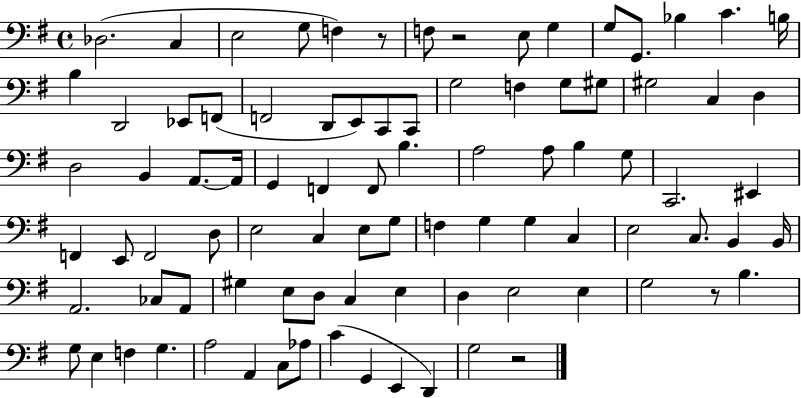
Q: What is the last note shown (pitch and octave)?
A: G3